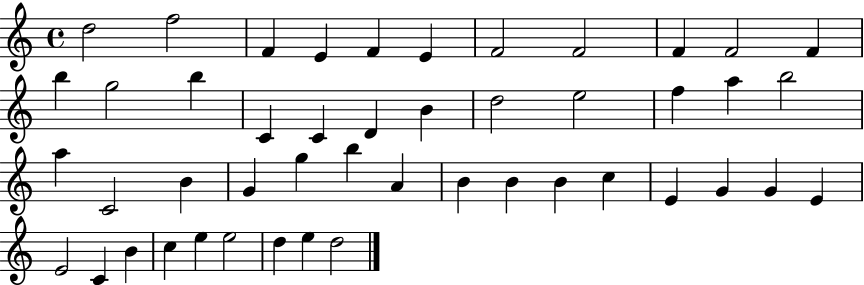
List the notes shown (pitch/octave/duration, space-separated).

D5/h F5/h F4/q E4/q F4/q E4/q F4/h F4/h F4/q F4/h F4/q B5/q G5/h B5/q C4/q C4/q D4/q B4/q D5/h E5/h F5/q A5/q B5/h A5/q C4/h B4/q G4/q G5/q B5/q A4/q B4/q B4/q B4/q C5/q E4/q G4/q G4/q E4/q E4/h C4/q B4/q C5/q E5/q E5/h D5/q E5/q D5/h